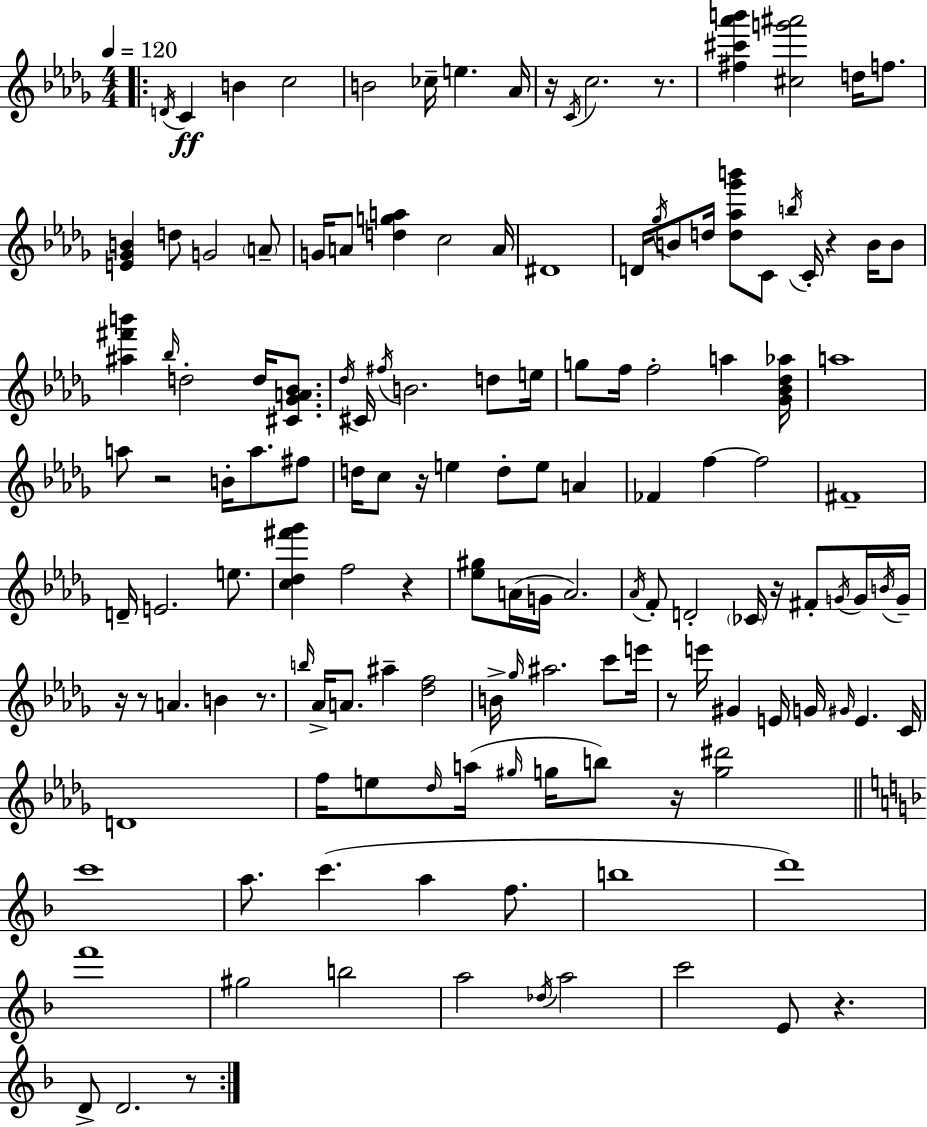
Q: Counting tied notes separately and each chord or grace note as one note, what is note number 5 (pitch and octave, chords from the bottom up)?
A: B4